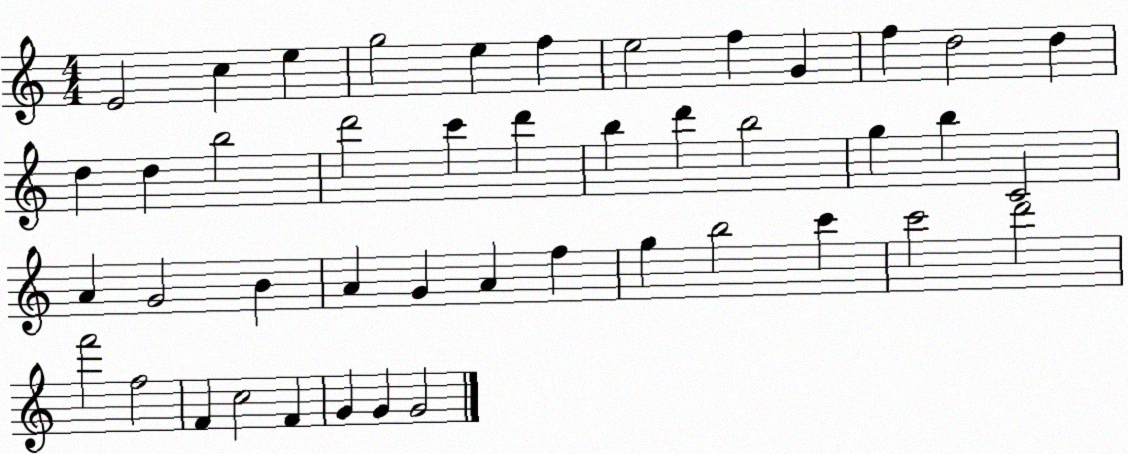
X:1
T:
M:4/4
L:1/8
K:C
E4 c2 e2 | g4 e2 f2 | e4 f2 G2 | f2 d4 d2 |
d2 d2 b4 | d'4 c'2 d'2 | b2 d'2 b4 | g2 b2 C4 |
A2 G4 B2 | A2 G2 A2 f2 | g2 b4 c'2 | c'4 d'4 |
f'4 f4 | F2 c4 F2 | G2 G2 G4 |]